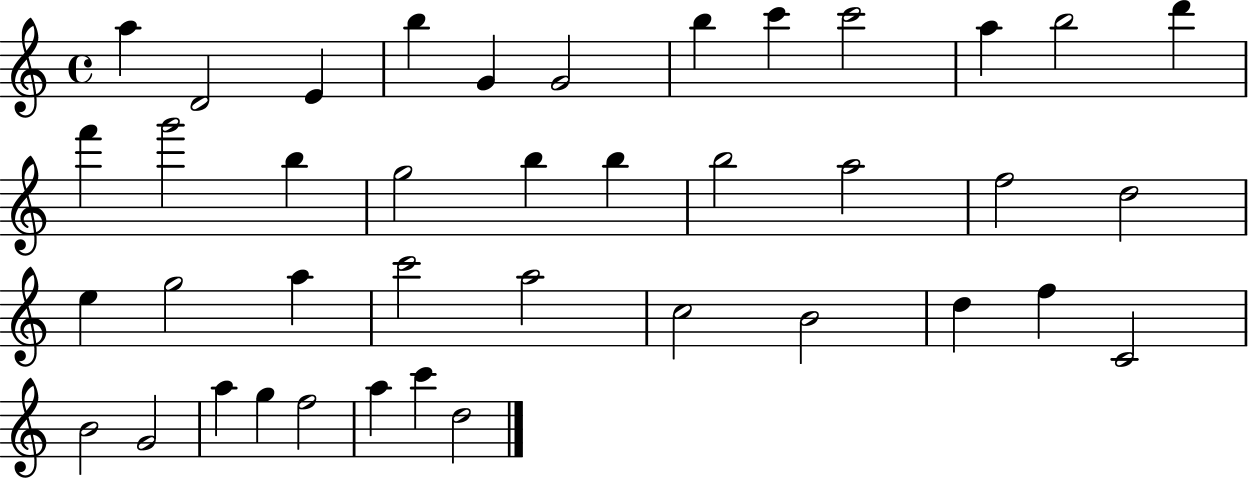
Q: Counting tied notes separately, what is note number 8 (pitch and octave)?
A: C6